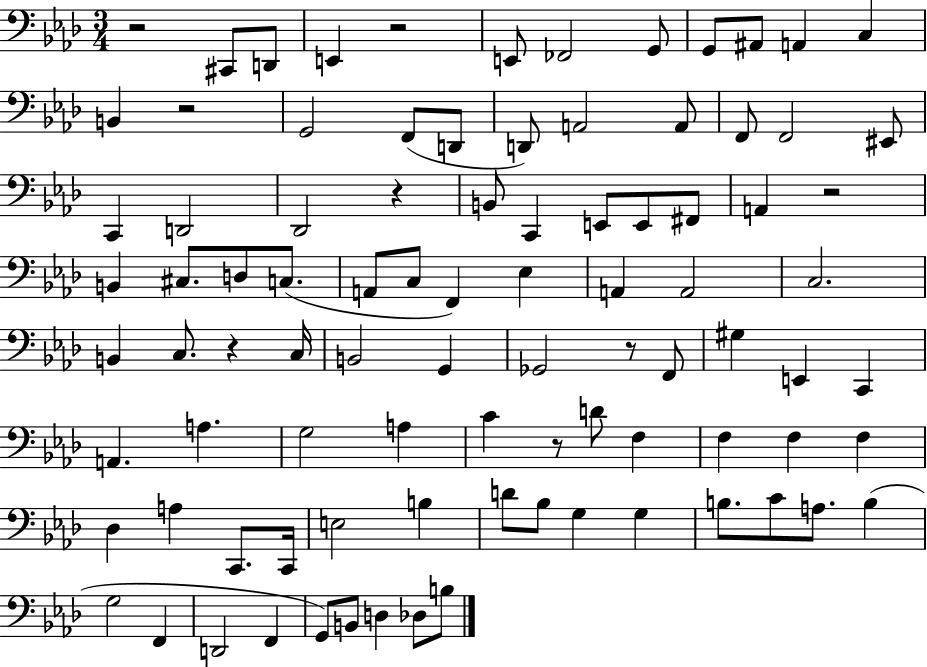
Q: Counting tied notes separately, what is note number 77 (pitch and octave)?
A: D2